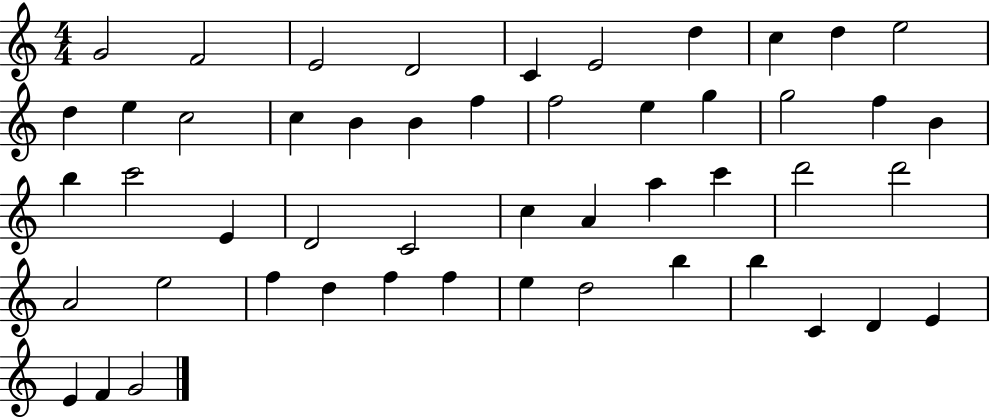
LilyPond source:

{
  \clef treble
  \numericTimeSignature
  \time 4/4
  \key c \major
  g'2 f'2 | e'2 d'2 | c'4 e'2 d''4 | c''4 d''4 e''2 | \break d''4 e''4 c''2 | c''4 b'4 b'4 f''4 | f''2 e''4 g''4 | g''2 f''4 b'4 | \break b''4 c'''2 e'4 | d'2 c'2 | c''4 a'4 a''4 c'''4 | d'''2 d'''2 | \break a'2 e''2 | f''4 d''4 f''4 f''4 | e''4 d''2 b''4 | b''4 c'4 d'4 e'4 | \break e'4 f'4 g'2 | \bar "|."
}